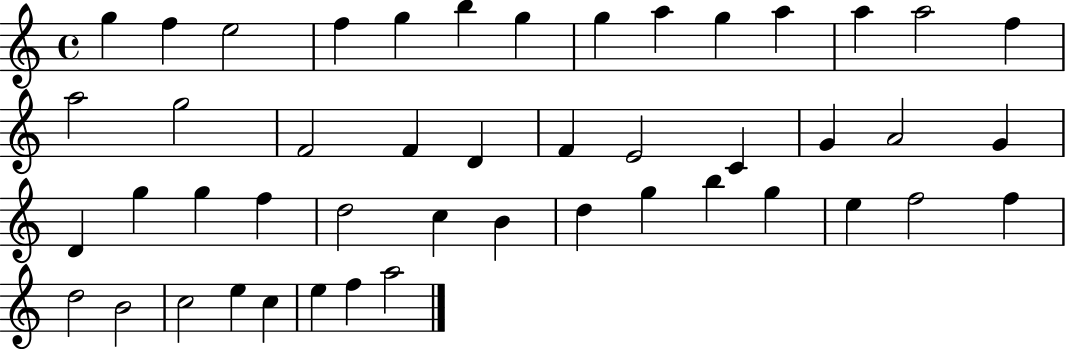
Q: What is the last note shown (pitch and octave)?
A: A5